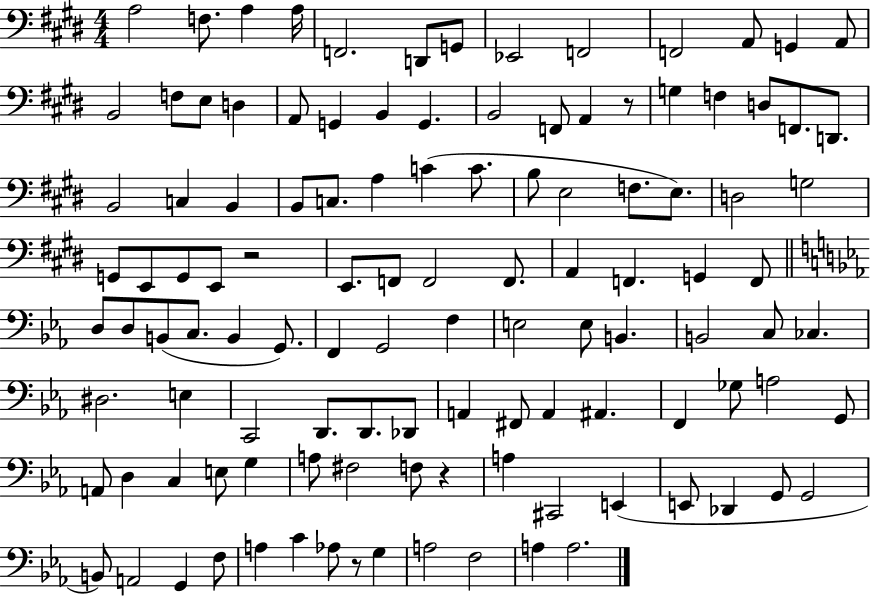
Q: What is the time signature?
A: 4/4